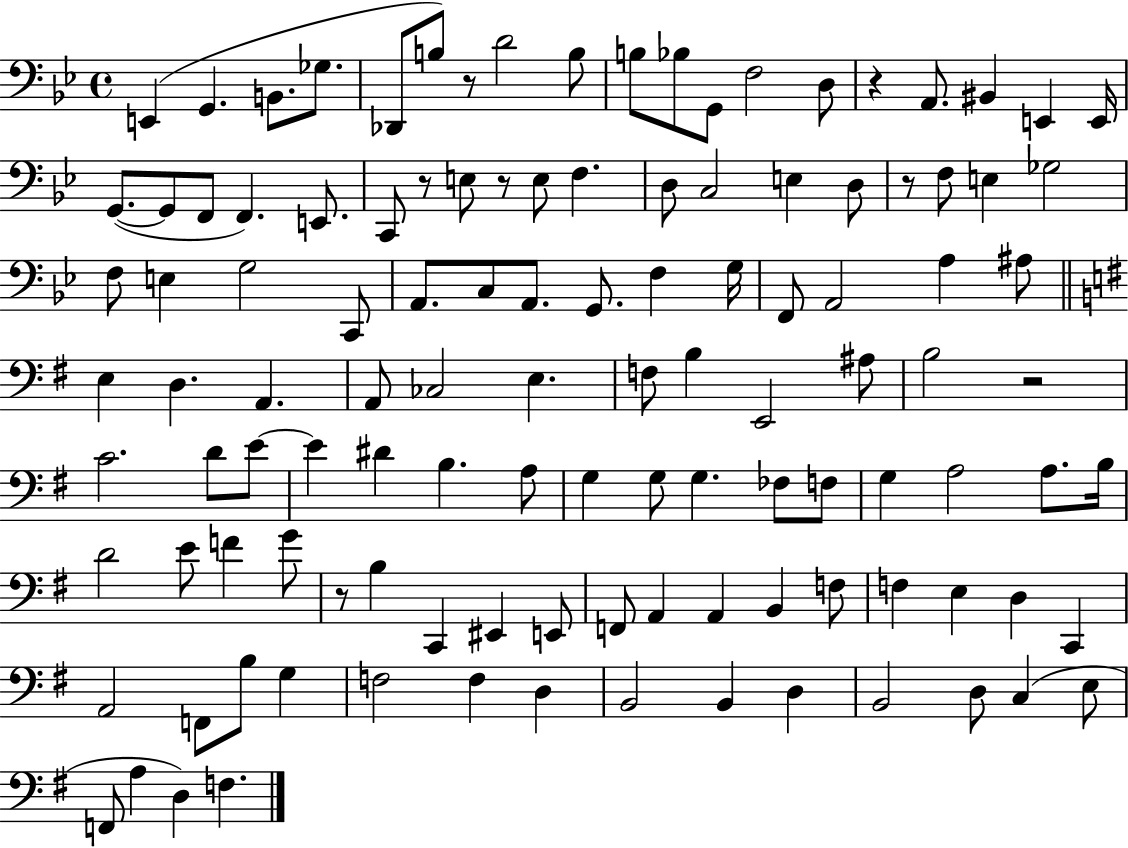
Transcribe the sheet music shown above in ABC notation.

X:1
T:
M:C
L:1/8
K:Bb clef=bass
(=E,,2 G,,3 =B,,3/2 _G,3/2 | _D,, =B,) z =D4 =B, | =B, _B, G,, F,4 D, | z2 A,,3/2 ^B,,2 =E,,2 =E,,/2 |
(G,,3/2- G,, F,, F,,3) =E,,3/2 | C,, z =E, z =E, F,3 | D, C,4 =E,2 D, | z F, =E,2 _G,4 |
F, =E,2 G,4 C,, | A,,3/2 C, A,,3/2 G,,3/2 F,2 G,/2 | F,, A,,4 A,2 ^A, ||
K:G clef=bass
E,2 D,3 A,,3 | A,, _C,4 E,3 | =F, B,2 E,,4 ^A, | B,4 z4 |
C6 D E- | E2 ^D2 B,3 A, | G,2 G, G,3 _F, =F, | G,2 A,4 A,3/2 B,/2 |
D4 E =F2 G | z B,2 C,,2 ^E,,2 =E,, | =F,, A,,2 A,,2 B,,2 =F, | =F,2 E,2 D,2 C,,2 |
A,,4 =F,, B, G,2 | =F,4 =F,2 D,2 | B,,4 B,,2 D,2 | B,,4 D, (C,2 E, |
=F,, A,2 D,2) =F,3 |]